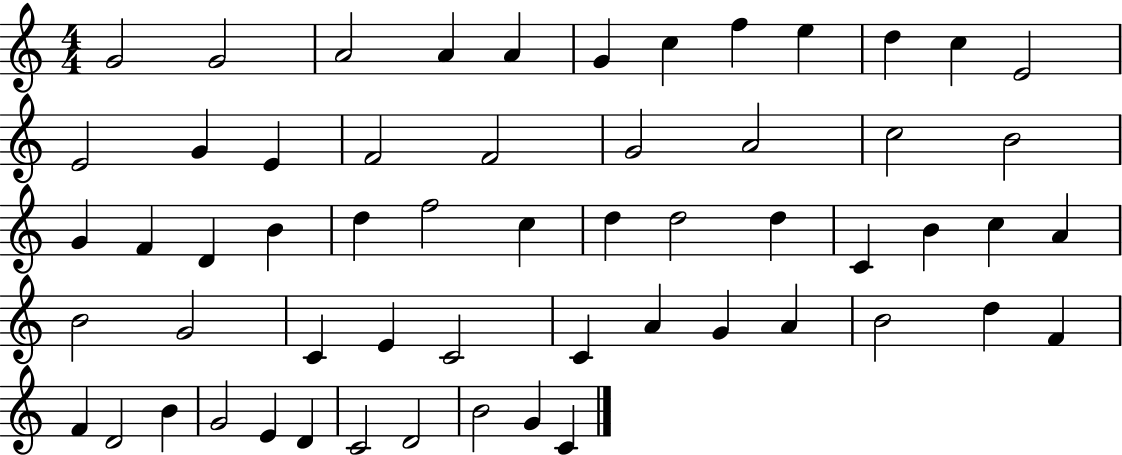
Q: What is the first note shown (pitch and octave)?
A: G4